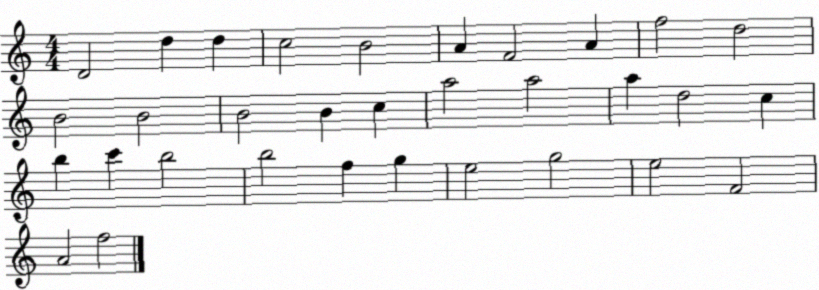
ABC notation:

X:1
T:
M:4/4
L:1/8
K:C
D4 d2 d2 | c4 B4 | A2 F4 A2 | f4 d4 |
B4 B4 | B4 B2 c2 | a4 a4 | a2 d4 c2 |
b2 c'2 b4 | b4 f2 g2 | e4 g4 | e4 F4 |
A4 f4 |]